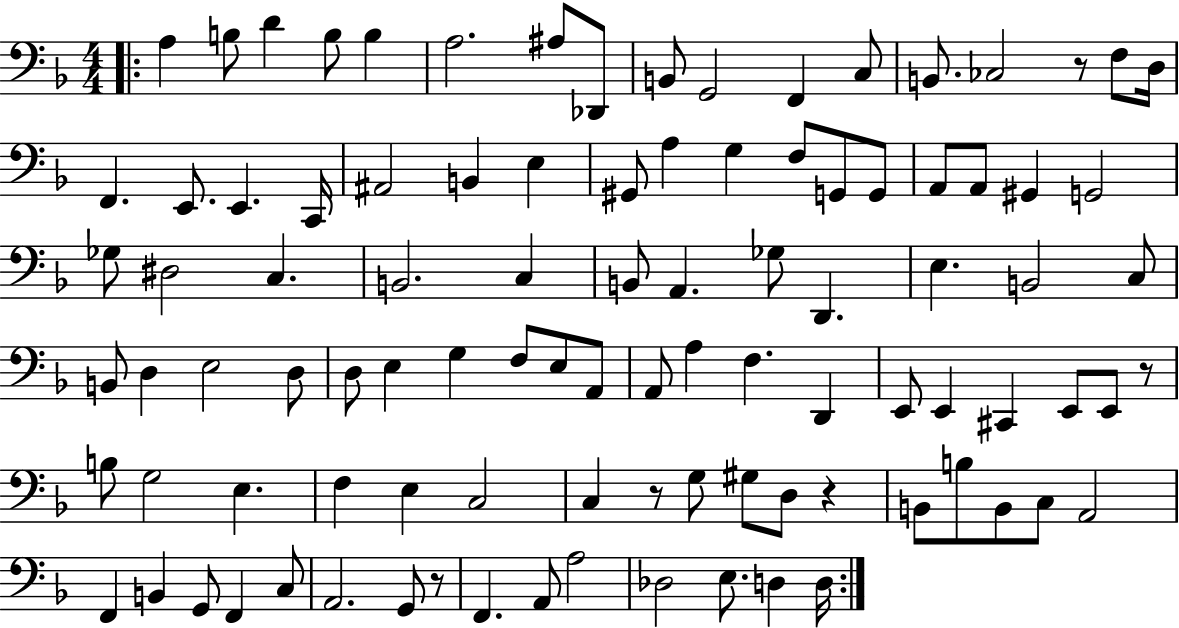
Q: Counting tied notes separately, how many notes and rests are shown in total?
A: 98